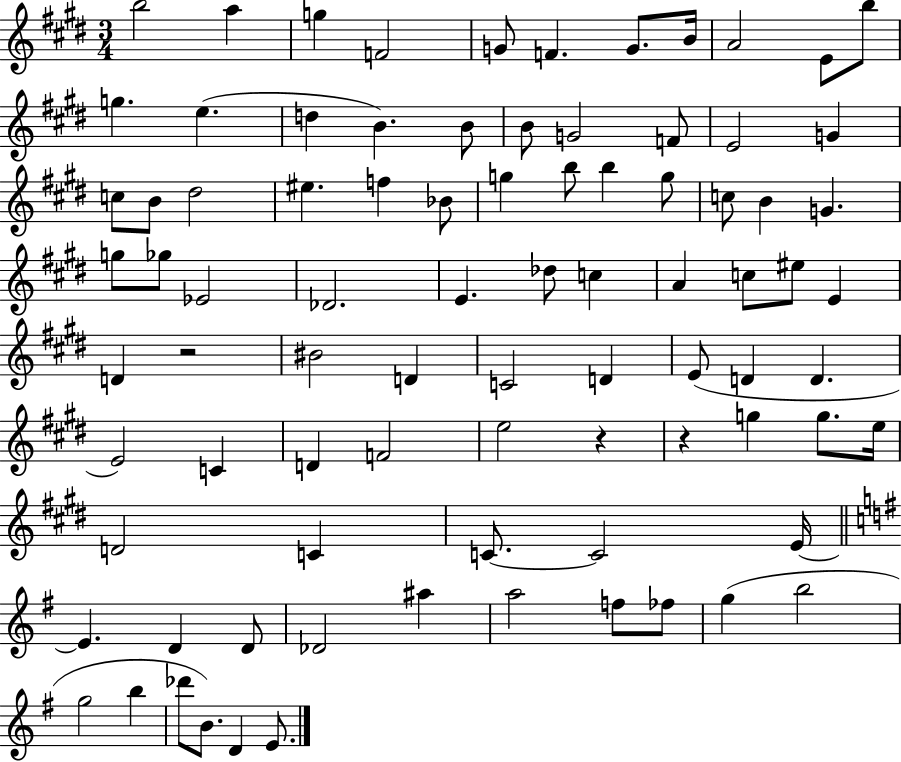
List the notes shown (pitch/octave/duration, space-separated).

B5/h A5/q G5/q F4/h G4/e F4/q. G4/e. B4/s A4/h E4/e B5/e G5/q. E5/q. D5/q B4/q. B4/e B4/e G4/h F4/e E4/h G4/q C5/e B4/e D#5/h E#5/q. F5/q Bb4/e G5/q B5/e B5/q G5/e C5/e B4/q G4/q. G5/e Gb5/e Eb4/h Db4/h. E4/q. Db5/e C5/q A4/q C5/e E#5/e E4/q D4/q R/h B#4/h D4/q C4/h D4/q E4/e D4/q D4/q. E4/h C4/q D4/q F4/h E5/h R/q R/q G5/q G5/e. E5/s D4/h C4/q C4/e. C4/h E4/s E4/q. D4/q D4/e Db4/h A#5/q A5/h F5/e Fb5/e G5/q B5/h G5/h B5/q Db6/e B4/e. D4/q E4/e.